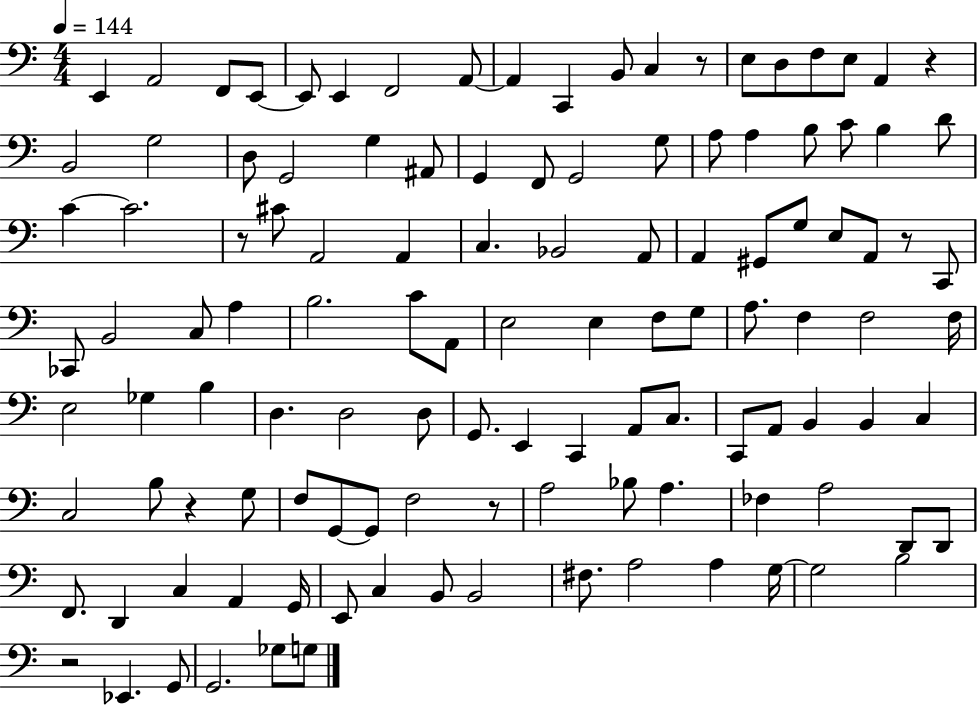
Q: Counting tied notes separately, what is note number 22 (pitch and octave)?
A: G3